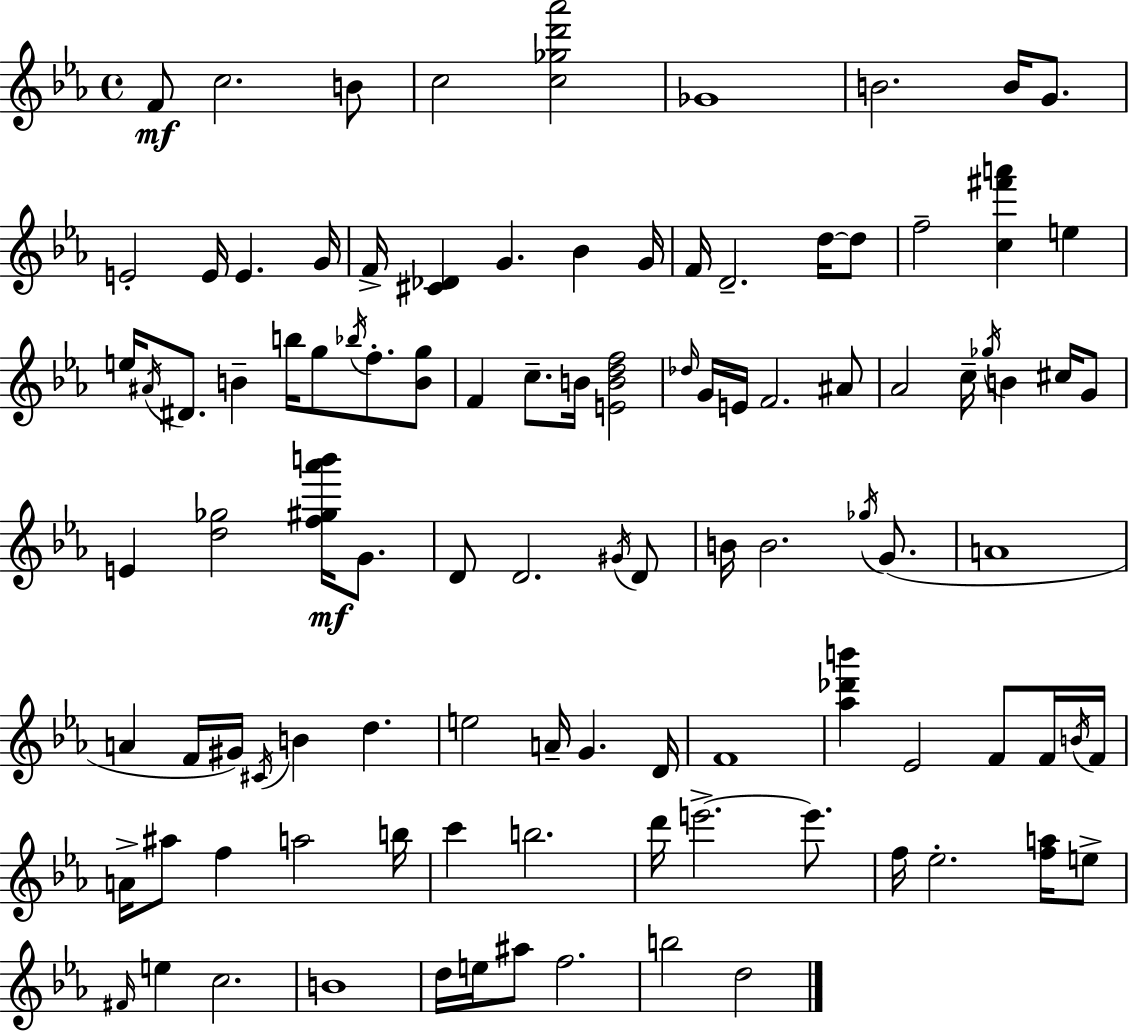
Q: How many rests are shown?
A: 0